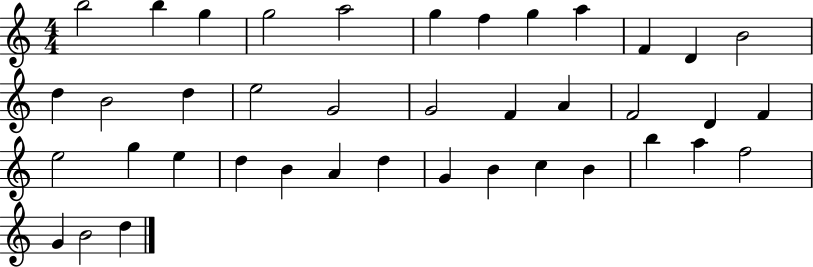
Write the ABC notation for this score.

X:1
T:
M:4/4
L:1/8
K:C
b4 b2 g2 | g4 a4 | g2 f2 g2 a2 | F2 D2 B4 |
d2 B4 d2 | e4 G4 | G4 F2 A2 | F4 D2 F2 |
e4 g2 e2 | d2 B2 A2 d2 | G2 B2 c2 B2 | b2 a2 f4 |
G2 B4 d2 |]